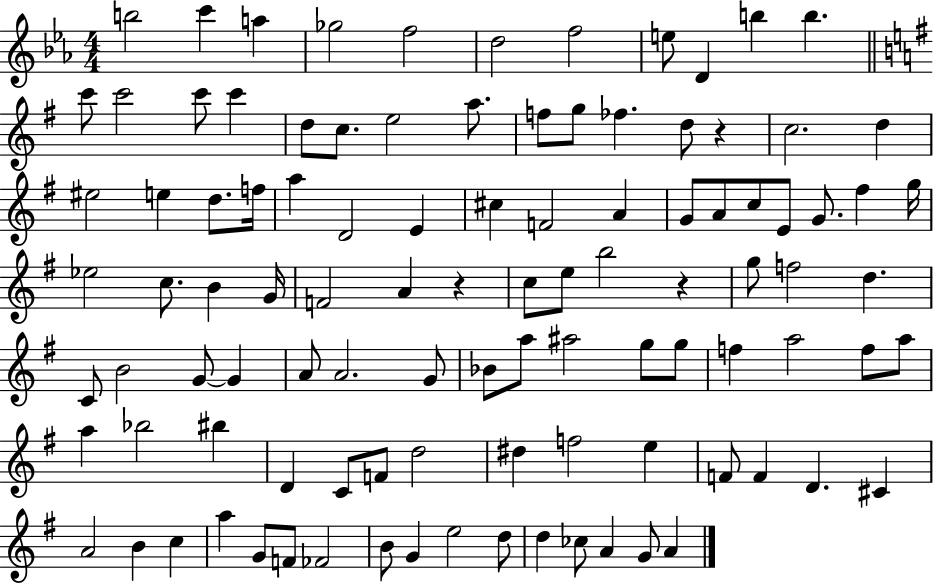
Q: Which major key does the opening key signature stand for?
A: Eb major